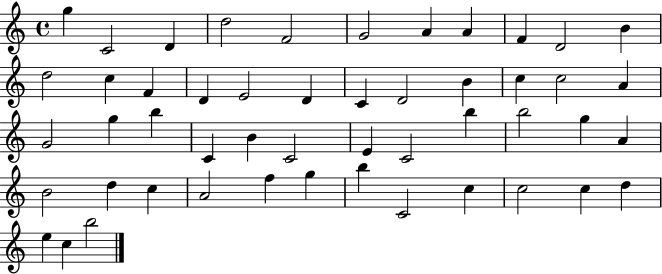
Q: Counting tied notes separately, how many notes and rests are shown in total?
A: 50